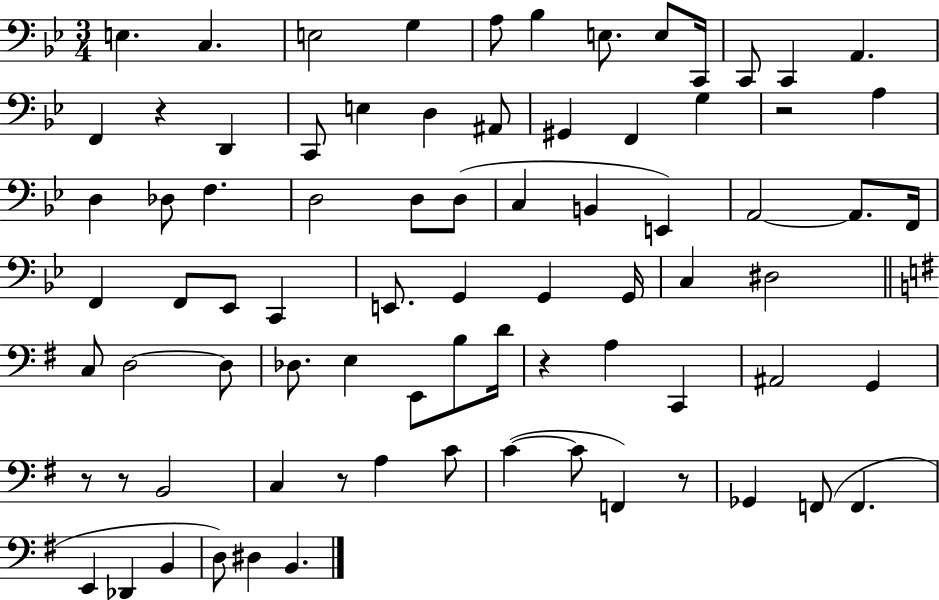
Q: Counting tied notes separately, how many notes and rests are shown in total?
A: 79